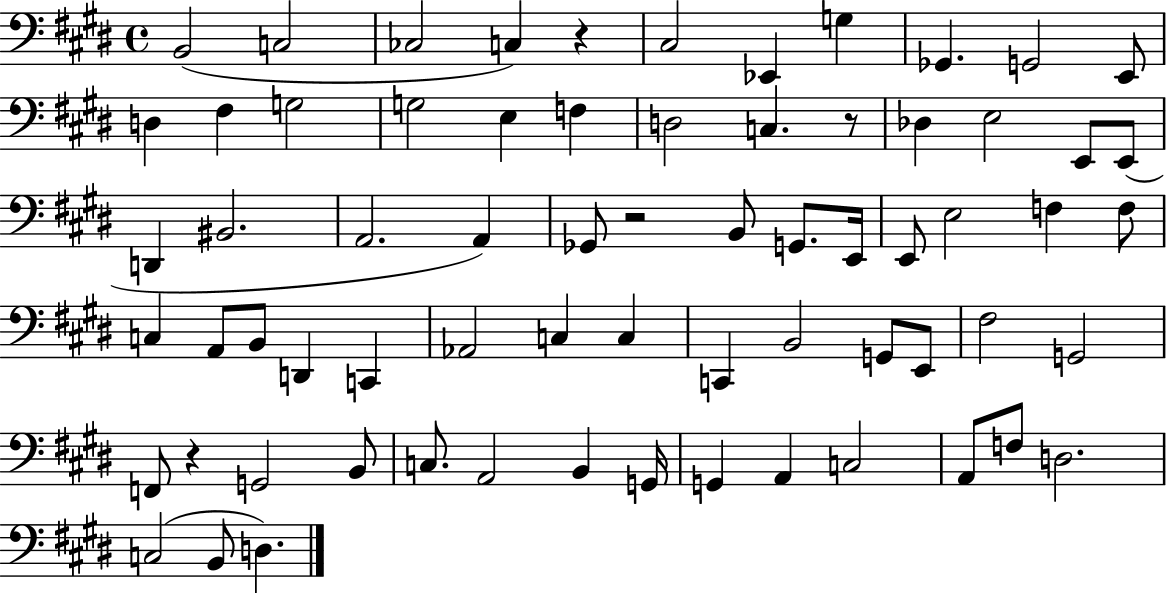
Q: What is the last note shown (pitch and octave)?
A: D3